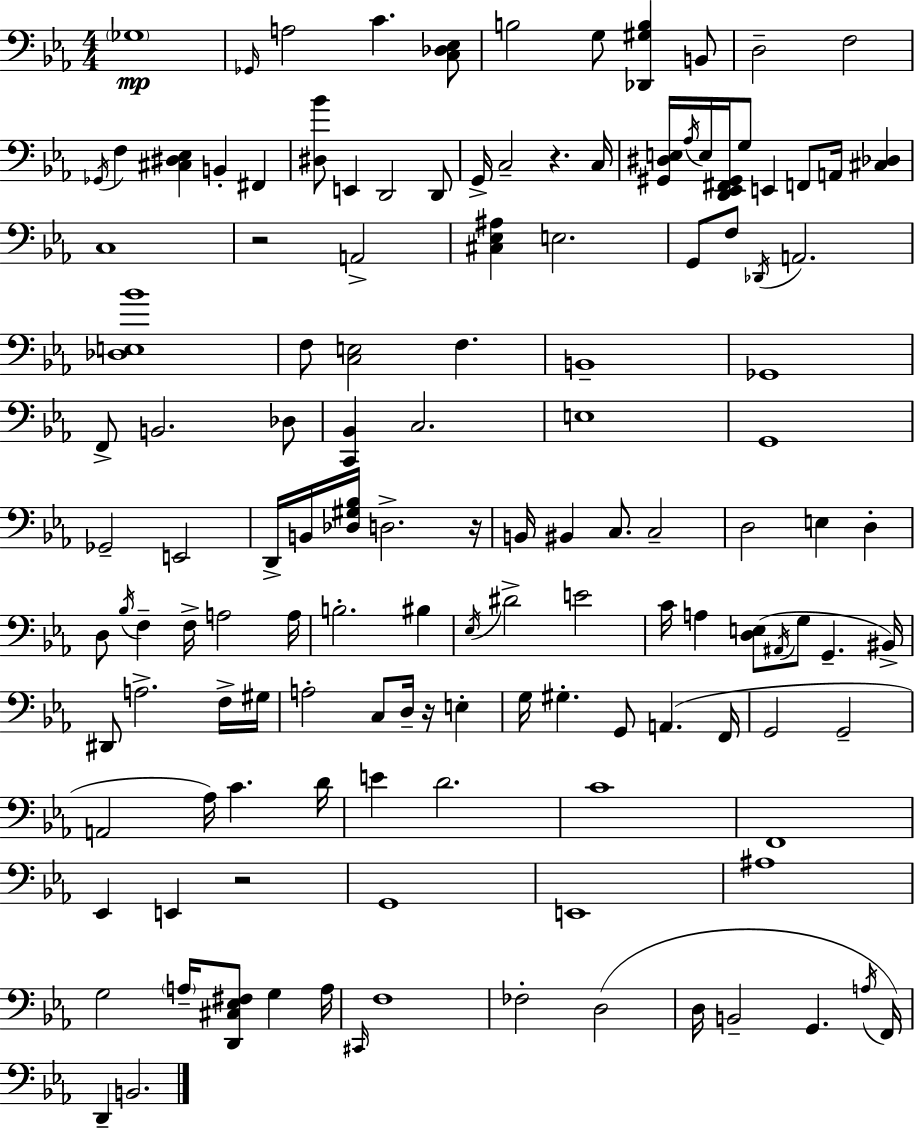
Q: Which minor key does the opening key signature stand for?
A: C minor